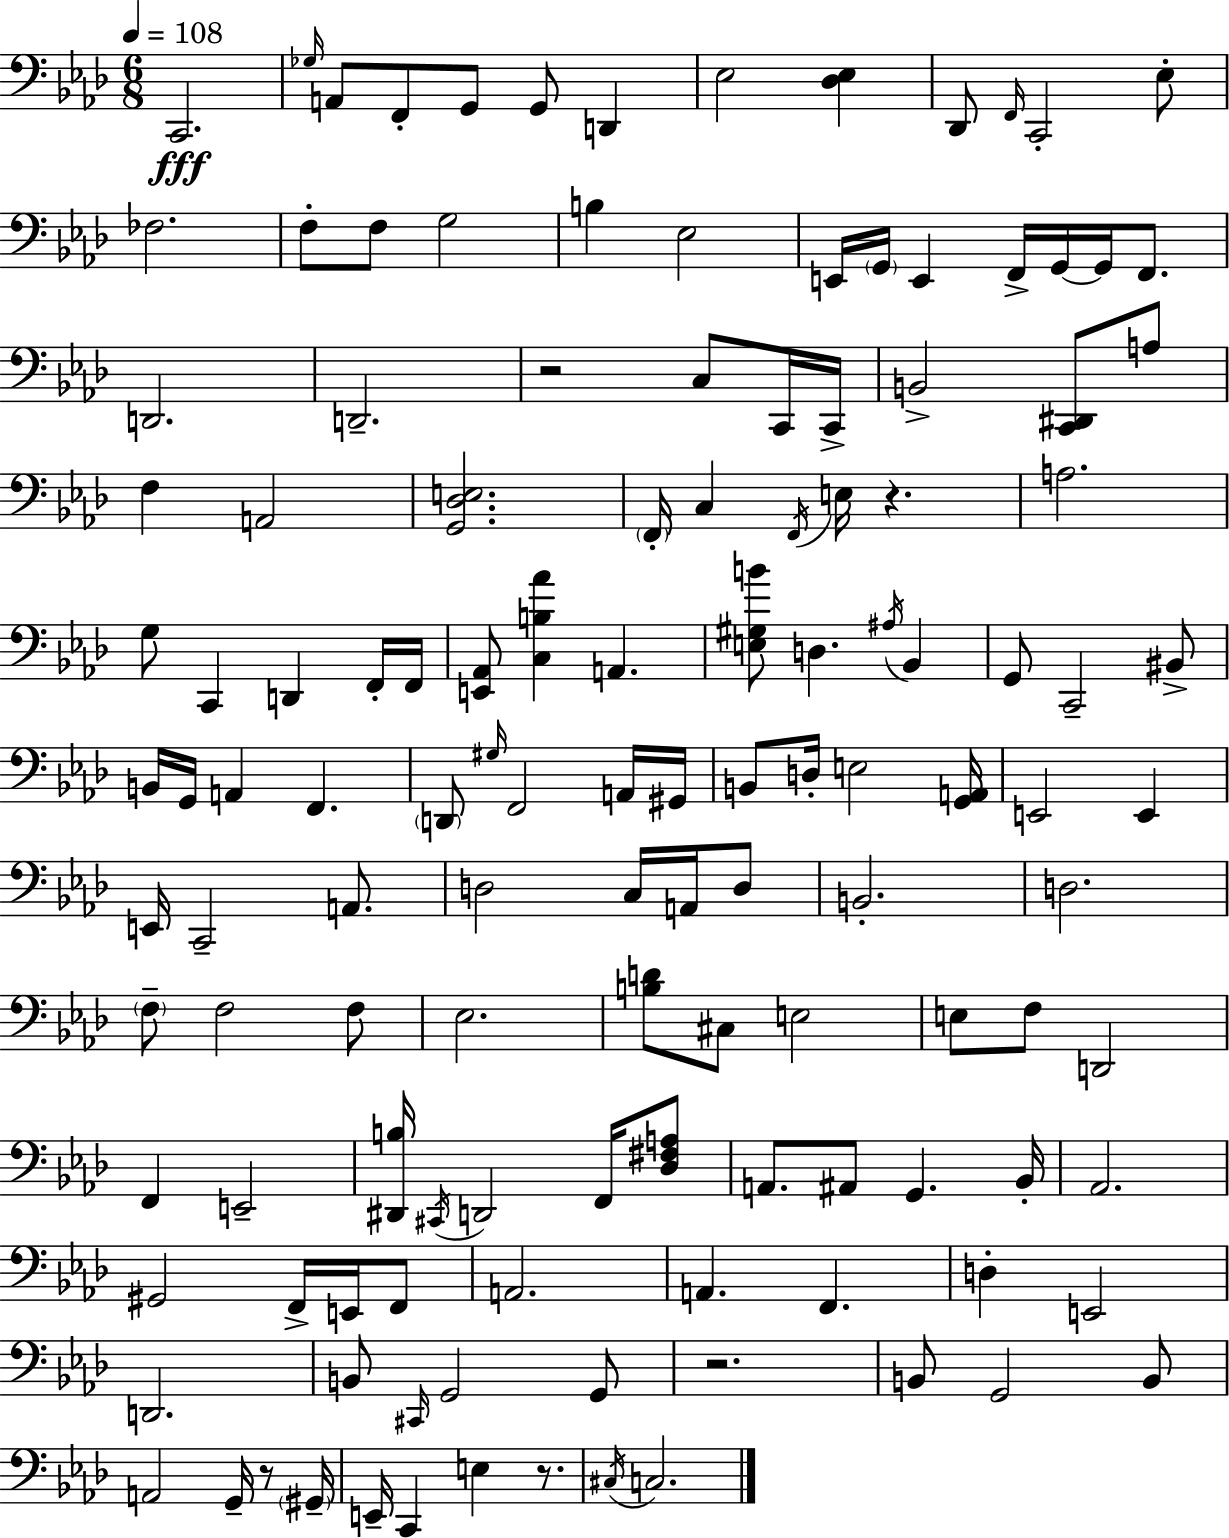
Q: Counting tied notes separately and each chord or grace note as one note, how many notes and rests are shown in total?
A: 133